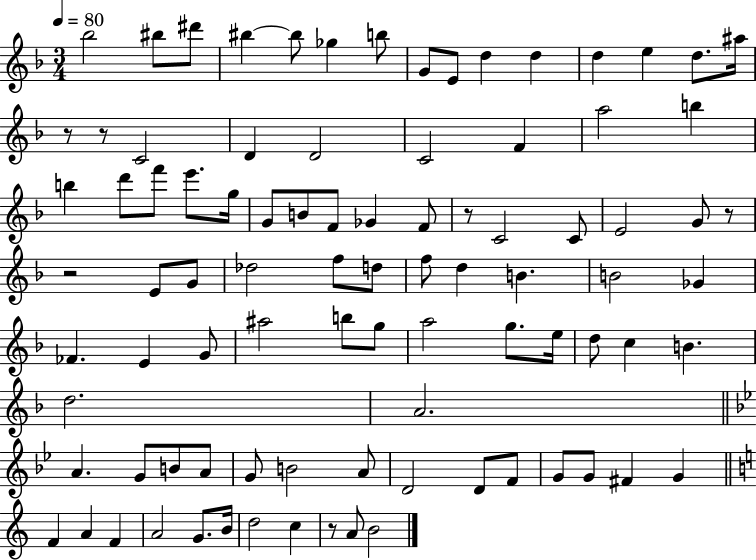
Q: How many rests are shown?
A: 6